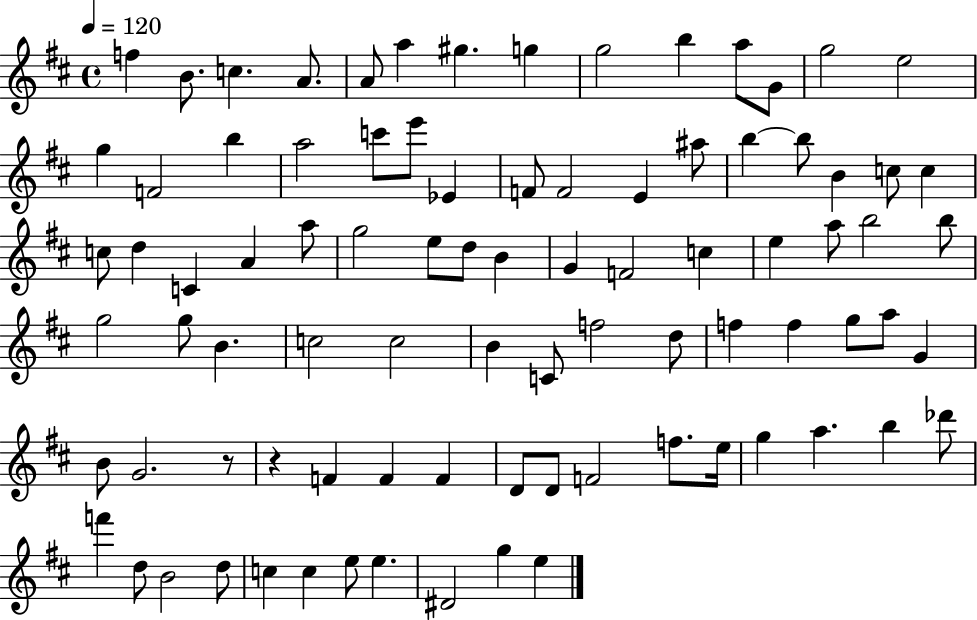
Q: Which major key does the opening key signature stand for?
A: D major